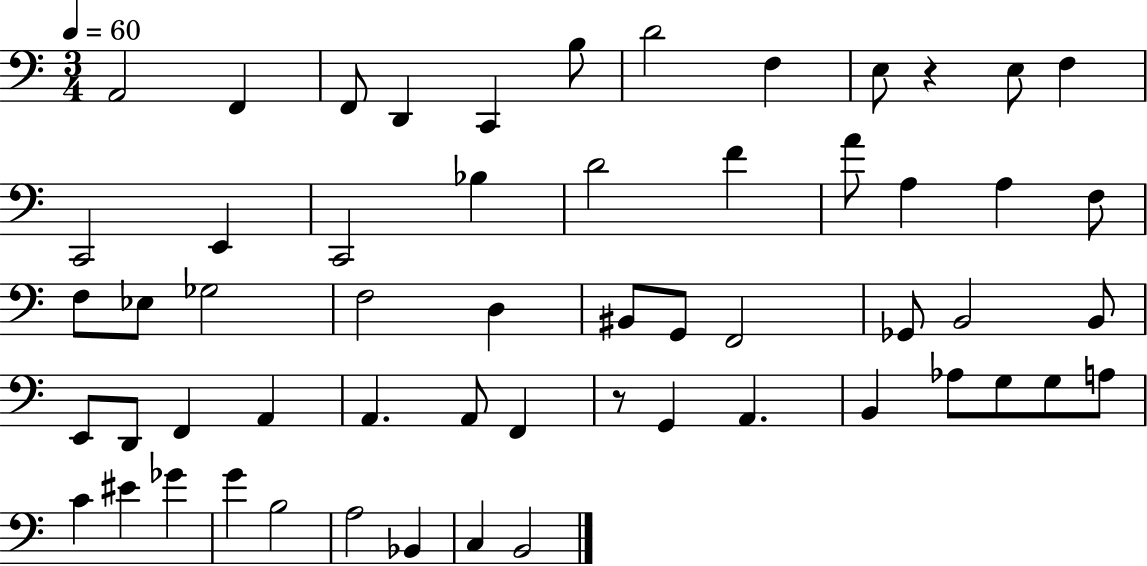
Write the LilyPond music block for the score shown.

{
  \clef bass
  \numericTimeSignature
  \time 3/4
  \key c \major
  \tempo 4 = 60
  a,2 f,4 | f,8 d,4 c,4 b8 | d'2 f4 | e8 r4 e8 f4 | \break c,2 e,4 | c,2 bes4 | d'2 f'4 | a'8 a4 a4 f8 | \break f8 ees8 ges2 | f2 d4 | bis,8 g,8 f,2 | ges,8 b,2 b,8 | \break e,8 d,8 f,4 a,4 | a,4. a,8 f,4 | r8 g,4 a,4. | b,4 aes8 g8 g8 a8 | \break c'4 eis'4 ges'4 | g'4 b2 | a2 bes,4 | c4 b,2 | \break \bar "|."
}